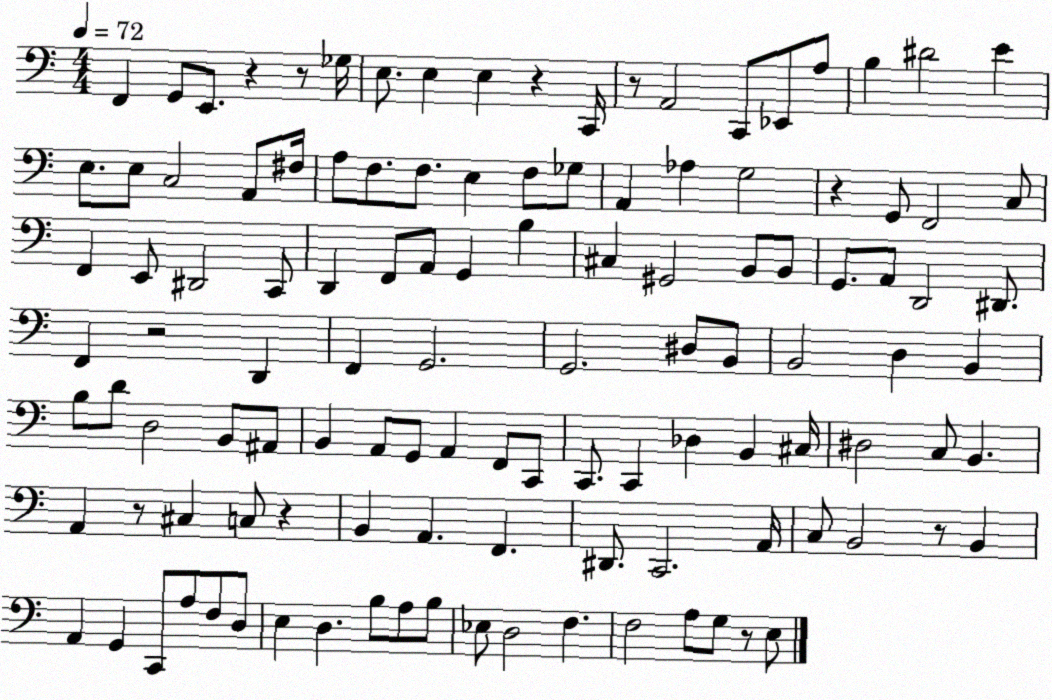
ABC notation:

X:1
T:
M:4/4
L:1/8
Q:1/4=72
K:C clef=bass
F,,2 G,, E,,3/2 z2 z _G,/2 | E,3/2 E,2 E,2 z2 C,,/2 | z A,,4 C,, _E,, A, | B,2 ^D4 E2 |
E,3/2 E, C,4 A,, ^F,/2 | A, F,3/2 F,3/2 E,2 F, _G, | A,,2 _A,2 G,4 | z2 G,, F,,4 C, |
F,,2 E,, ^D,,4 C,, | D,,2 F,, A,, G,,2 B,2 | ^C,2 ^G,,4 B,, B,, | G,,3/2 A,, D,,4 ^D,,3/2 |
F,,2 z4 D,,2 | F,,2 G,,6 | G,,6 ^D, B,, | B,,4 D,2 B,,2 |
B, D D,4 B,, ^A,, | B,,2 A,, G,, A,,2 F,, C,, | C,,3/2 C,,2 _D,2 B,,2 ^C,/2 | ^D,4 C, B,,3 |
A,,2 z ^C,2 =C, z2 | B,,2 A,,3 F,,3 | ^D,,3/2 C,,6 A,,/2 | C, B,,4 z B,,2 |
A,,2 G,,2 C,, A, F, D, | E,2 D,3 B, A, B, | _E, D,4 F,3 | F,4 A, G, z E, |]